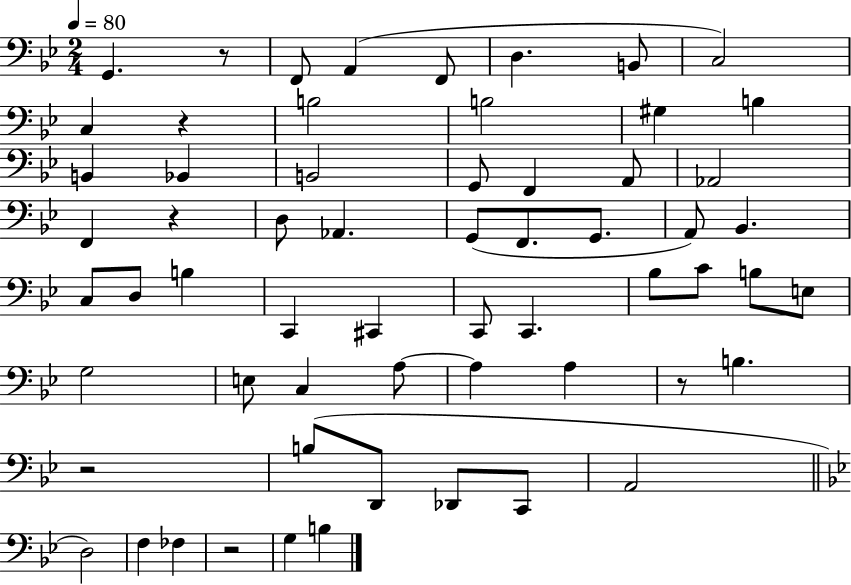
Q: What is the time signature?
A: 2/4